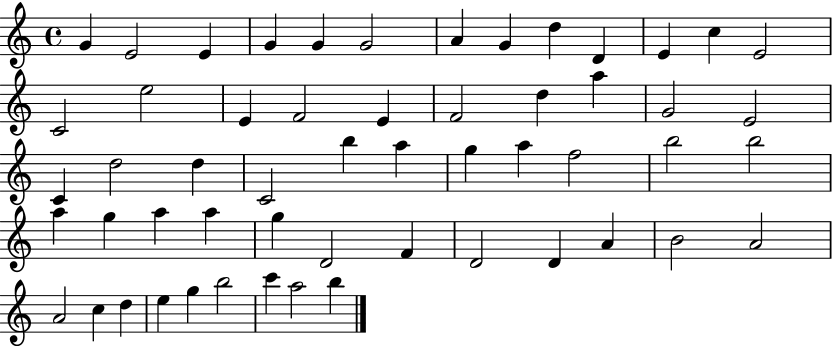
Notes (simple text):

G4/q E4/h E4/q G4/q G4/q G4/h A4/q G4/q D5/q D4/q E4/q C5/q E4/h C4/h E5/h E4/q F4/h E4/q F4/h D5/q A5/q G4/h E4/h C4/q D5/h D5/q C4/h B5/q A5/q G5/q A5/q F5/h B5/h B5/h A5/q G5/q A5/q A5/q G5/q D4/h F4/q D4/h D4/q A4/q B4/h A4/h A4/h C5/q D5/q E5/q G5/q B5/h C6/q A5/h B5/q